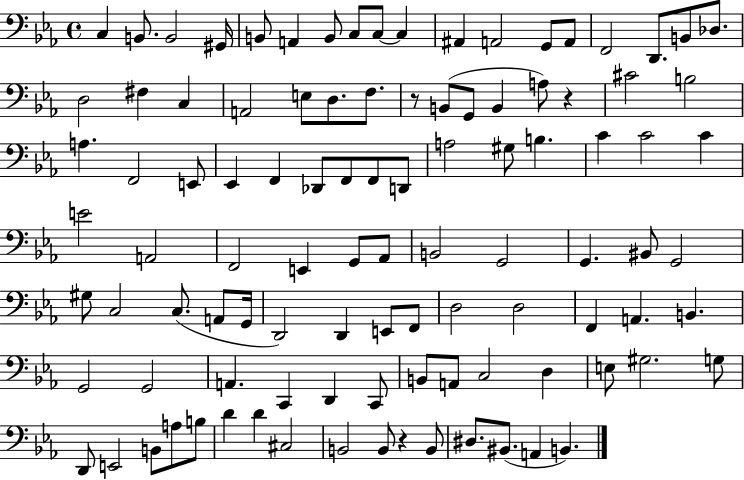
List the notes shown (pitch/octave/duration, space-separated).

C3/q B2/e. B2/h G#2/s B2/e A2/q B2/e C3/e C3/e C3/q A#2/q A2/h G2/e A2/e F2/h D2/e. B2/e Db3/e. D3/h F#3/q C3/q A2/h E3/e D3/e. F3/e. R/e B2/e G2/e B2/q A3/e R/q C#4/h B3/h A3/q. F2/h E2/e Eb2/q F2/q Db2/e F2/e F2/e D2/e A3/h G#3/e B3/q. C4/q C4/h C4/q E4/h A2/h F2/h E2/q G2/e Ab2/e B2/h G2/h G2/q. B#2/e G2/h G#3/e C3/h C3/e. A2/e G2/s D2/h D2/q E2/e F2/e D3/h D3/h F2/q A2/q. B2/q. G2/h G2/h A2/q. C2/q D2/q C2/e B2/e A2/e C3/h D3/q E3/e G#3/h. G3/e D2/e E2/h B2/e A3/e B3/e D4/q D4/q C#3/h B2/h B2/e R/q B2/e D#3/e. B#2/e. A2/q B2/q.